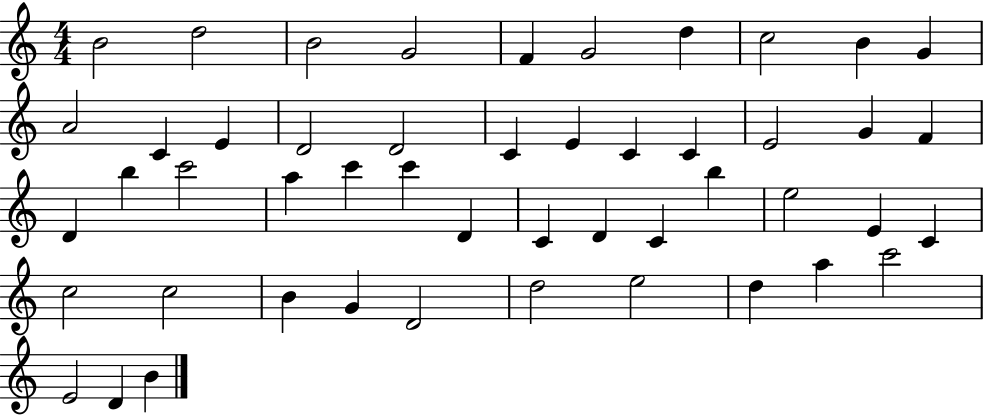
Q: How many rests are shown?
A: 0